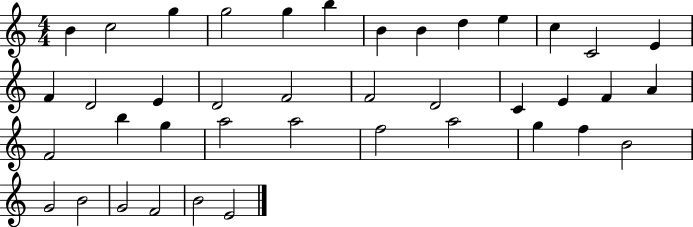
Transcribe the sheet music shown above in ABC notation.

X:1
T:
M:4/4
L:1/8
K:C
B2 c4 g2 | g4 g2 b2 | B2 B2 d2 e2 | c2 C4 E2 |
F2 D4 E2 | D4 F4 | F4 D4 | C2 E2 F2 A2 |
F4 b2 g2 | a4 a4 | f4 a4 | g2 f2 B4 |
G4 B4 | G4 F4 | B4 E4 |]